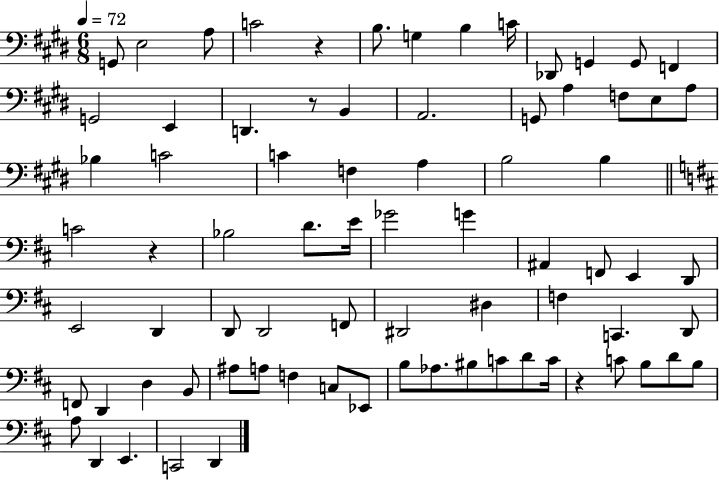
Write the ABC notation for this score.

X:1
T:
M:6/8
L:1/8
Q:1/4=72
K:E clef=bass
=G,, E,4 A, | =C4 z2 | B,3/2 =G,2 B,2 =C/2 | _D,, =G,,2 =G,, =F,,2 |
=G,,4 E,,2 | =D,,3 z B,,2 | A,,6 | =G,, A,2 =F, E, A, |
_B,2 =C4 | =C2 =F,2 A,2 | B,4 B,2 ||
K:D clef=bass
=C4 z2 | _B,4 D3/2 E/2 | _G4 =G2 | ^A,,2 =F,, E,,2 D,, |
E,,4 D,,2 | D,, D,,4 =F,, | ^D,,4 ^D,2 | =F,2 =C,,3 D,, |
=F,, D,,2 D,2 B,, | ^A, =A, =F,2 =C, _E,, | B, _A,3/2 ^B, =C D =C/2 | z2 =C B, D B, |
A, D,,2 E,,3 | =C,,4 D,,2 |]